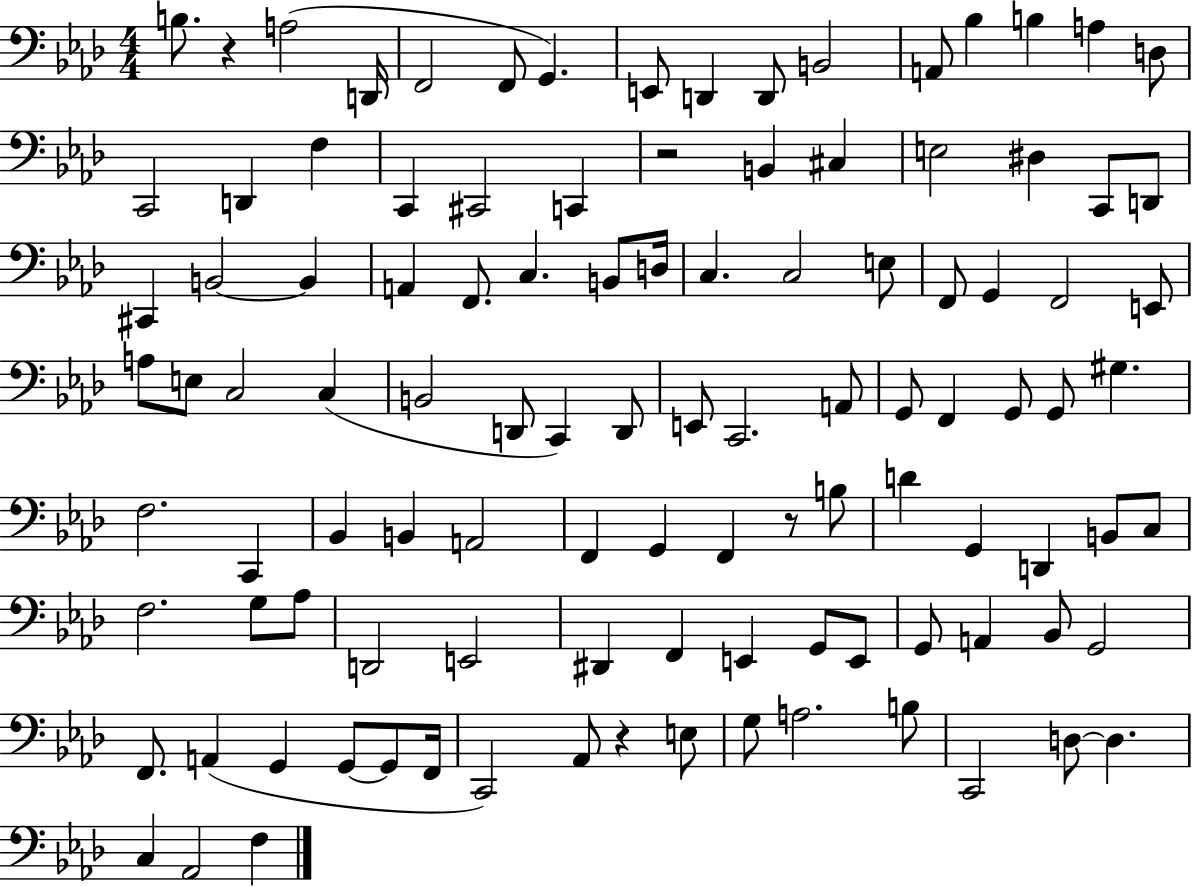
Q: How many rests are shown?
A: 4